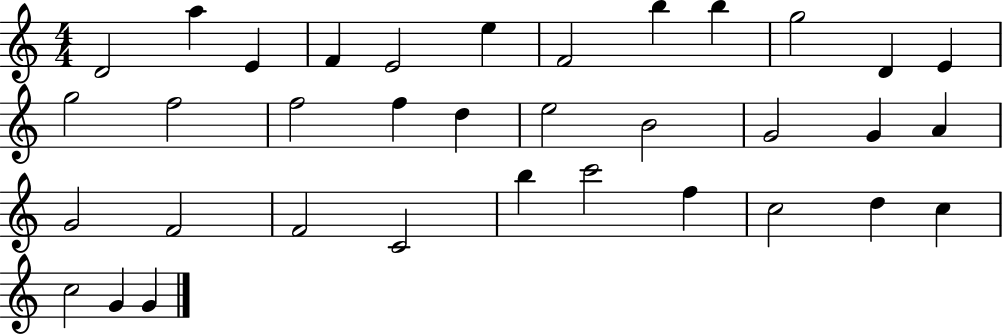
{
  \clef treble
  \numericTimeSignature
  \time 4/4
  \key c \major
  d'2 a''4 e'4 | f'4 e'2 e''4 | f'2 b''4 b''4 | g''2 d'4 e'4 | \break g''2 f''2 | f''2 f''4 d''4 | e''2 b'2 | g'2 g'4 a'4 | \break g'2 f'2 | f'2 c'2 | b''4 c'''2 f''4 | c''2 d''4 c''4 | \break c''2 g'4 g'4 | \bar "|."
}